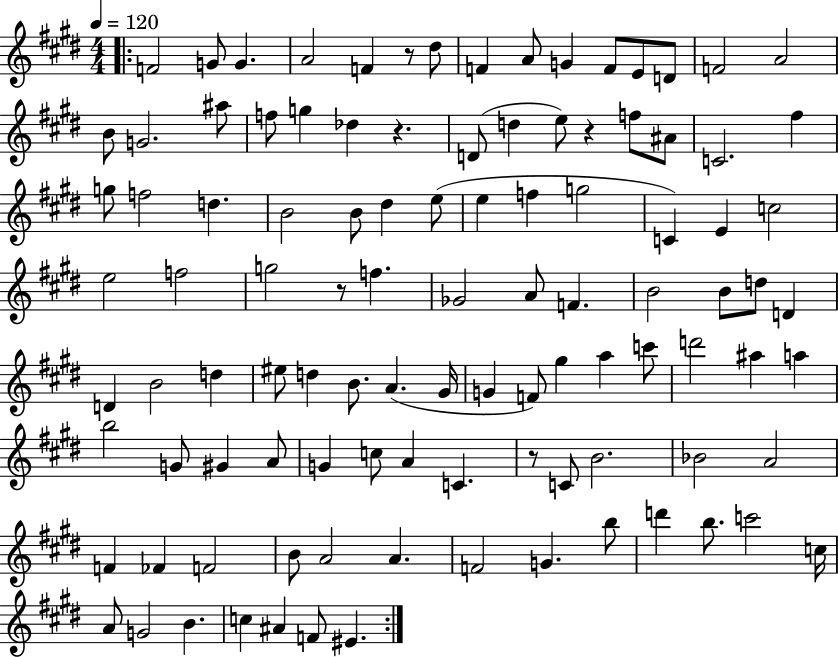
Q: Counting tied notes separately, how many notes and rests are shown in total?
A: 104